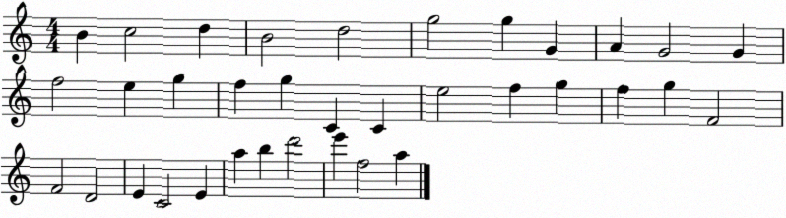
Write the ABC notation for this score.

X:1
T:
M:4/4
L:1/8
K:C
B2 c4 d2 | B4 d4 | g4 g2 G2 | A2 G4 G2 |
f4 e2 g2 | f2 g2 C2 C2 | e4 f2 g2 | f2 g2 F4 |
F4 D4 | E2 C4 E2 | a2 b2 d'4 | e'2 f4 a2 |]